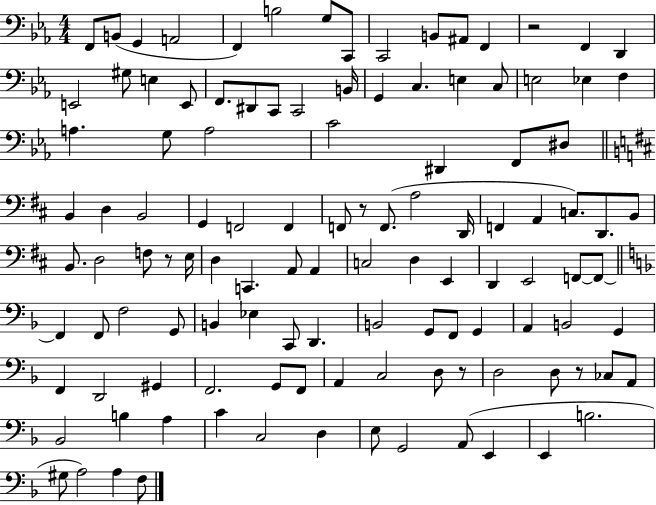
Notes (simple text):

F2/e B2/e G2/q A2/h F2/q B3/h G3/e C2/e C2/h B2/e A#2/e F2/q R/h F2/q D2/q E2/h G#3/e E3/q E2/e F2/e. D#2/e C2/e C2/h B2/s G2/q C3/q. E3/q C3/e E3/h Eb3/q F3/q A3/q. G3/e A3/h C4/h D#2/q F2/e D#3/e B2/q D3/q B2/h G2/q F2/h F2/q F2/e R/e F2/e. A3/h D2/s F2/q A2/q C3/e. D2/e. B2/e B2/e. D3/h F3/e R/e E3/s D3/q C2/q. A2/e A2/q C3/h D3/q E2/q D2/q E2/h F2/e F2/e F2/q F2/e F3/h G2/e B2/q Eb3/q C2/e D2/q. B2/h G2/e F2/e G2/q A2/q B2/h G2/q F2/q D2/h G#2/q F2/h. G2/e F2/e A2/q C3/h D3/e R/e D3/h D3/e R/e Cb3/e A2/e Bb2/h B3/q A3/q C4/q C3/h D3/q E3/e G2/h A2/e E2/q E2/q B3/h. G#3/e A3/h A3/q F3/e